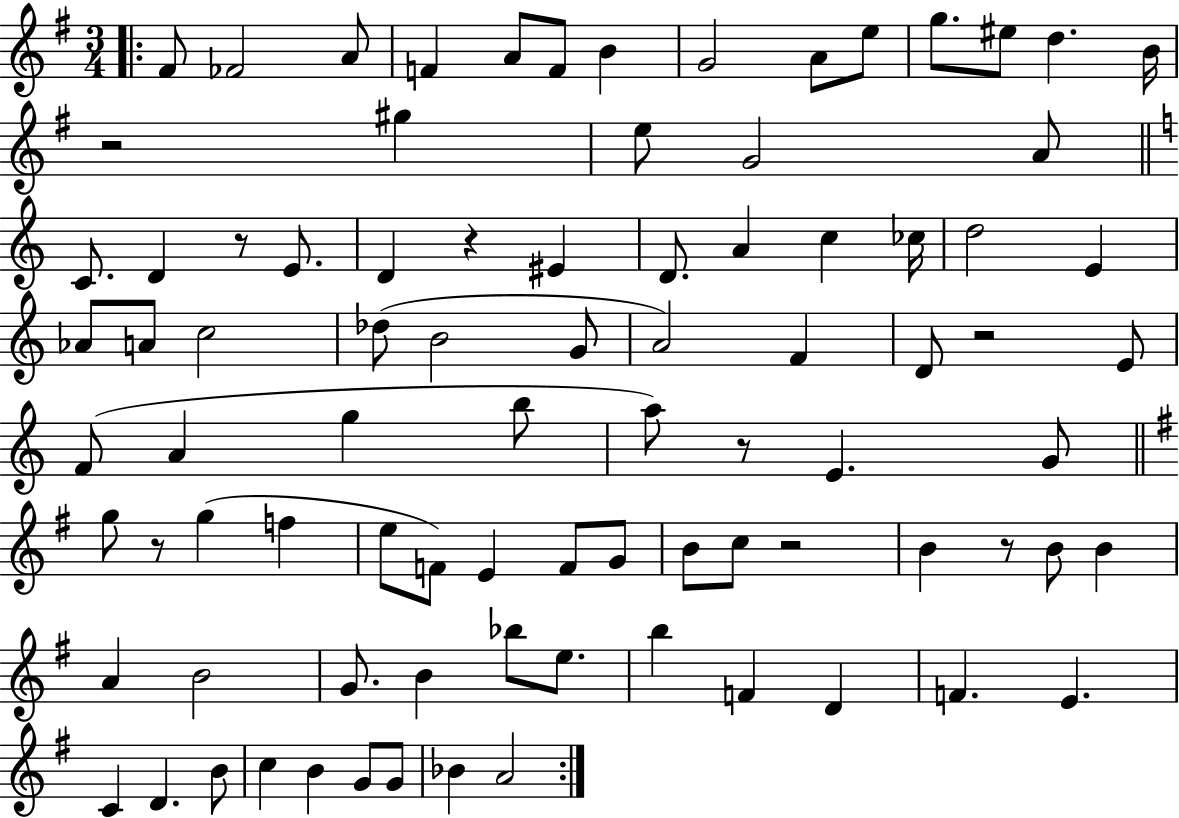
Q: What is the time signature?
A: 3/4